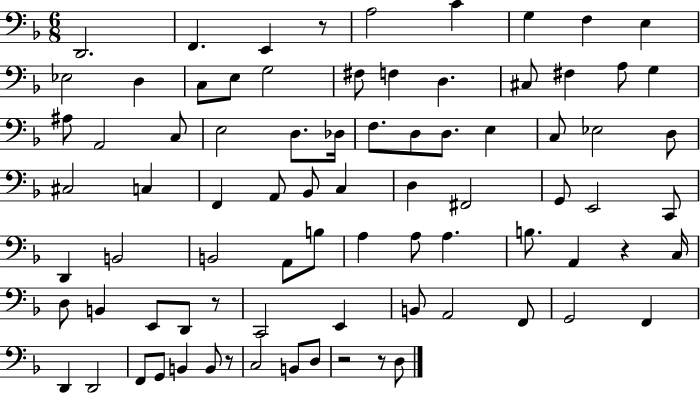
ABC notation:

X:1
T:
M:6/8
L:1/8
K:F clef=bass
D,,6 | F,,3 E,,2 z | A,4 C2 | G,2 F,2 E,2 |
_E,4 D,2 | C, E, G,4 | ^F, =F,2 D,3 | ^C, ^F,2 A, G,2 |
^A, =A,,4 C, | E,4 D,3/2 _D,/2 | F,3/2 D, D,3/2 E,2 | C, _E,4 D, |
^C,4 =C,2 | F,,2 A,, B,, C,2 | D,2 ^F,,4 | G,, E,,4 C,, |
D,,2 =B,,4 | =B,,4 A,, =B, | A,2 A, A,3 | =B,3/2 A,,2 z2 C,/2 |
D, =B,,2 E,, D,, z | C,,4 E,,2 | =B,, A,,4 F,, | G,,4 F,,2 |
D,,2 D,,4 | F,, G,, =B,,2 =B,, z | C,4 =B,, D, | z4 z D, |]